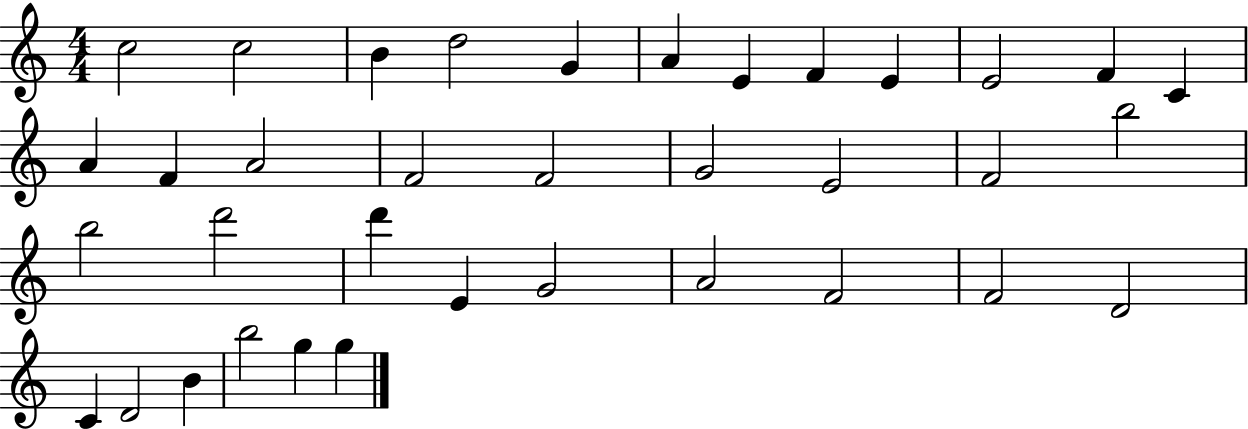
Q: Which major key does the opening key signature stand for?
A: C major